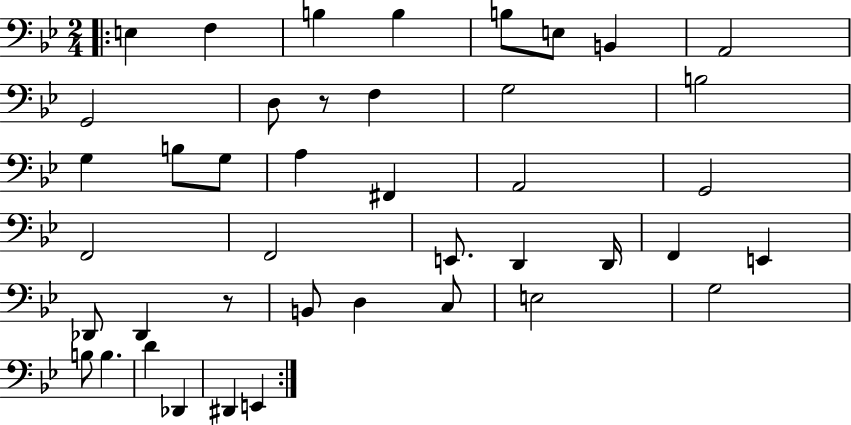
E3/q F3/q B3/q B3/q B3/e E3/e B2/q A2/h G2/h D3/e R/e F3/q G3/h B3/h G3/q B3/e G3/e A3/q F#2/q A2/h G2/h F2/h F2/h E2/e. D2/q D2/s F2/q E2/q Db2/e Db2/q R/e B2/e D3/q C3/e E3/h G3/h B3/e B3/q. D4/q Db2/q D#2/q E2/q